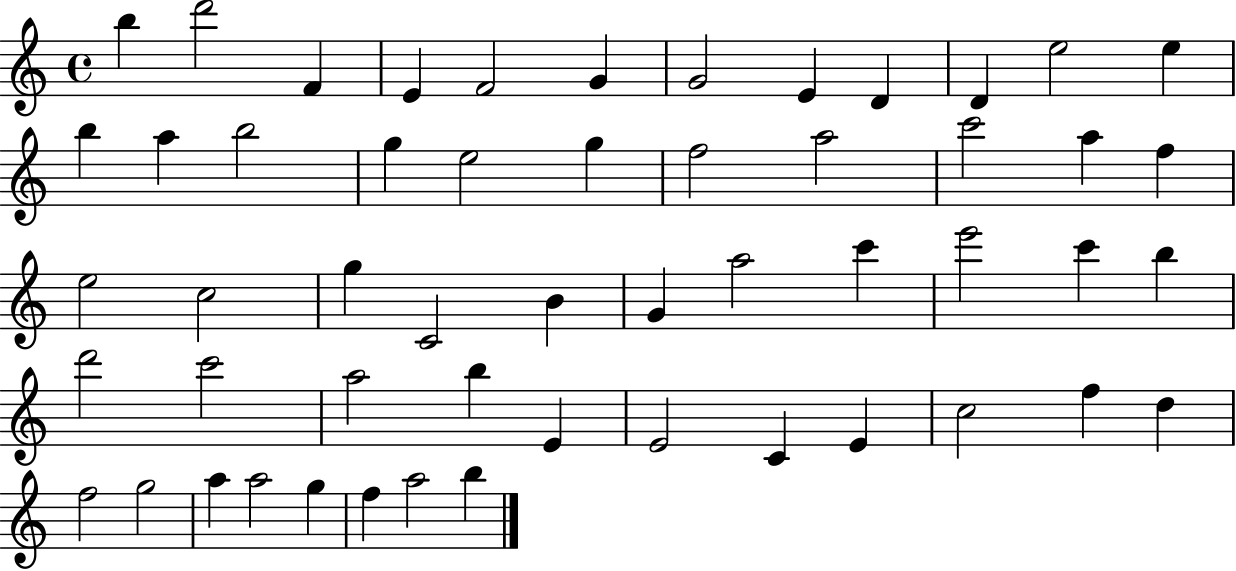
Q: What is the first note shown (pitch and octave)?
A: B5